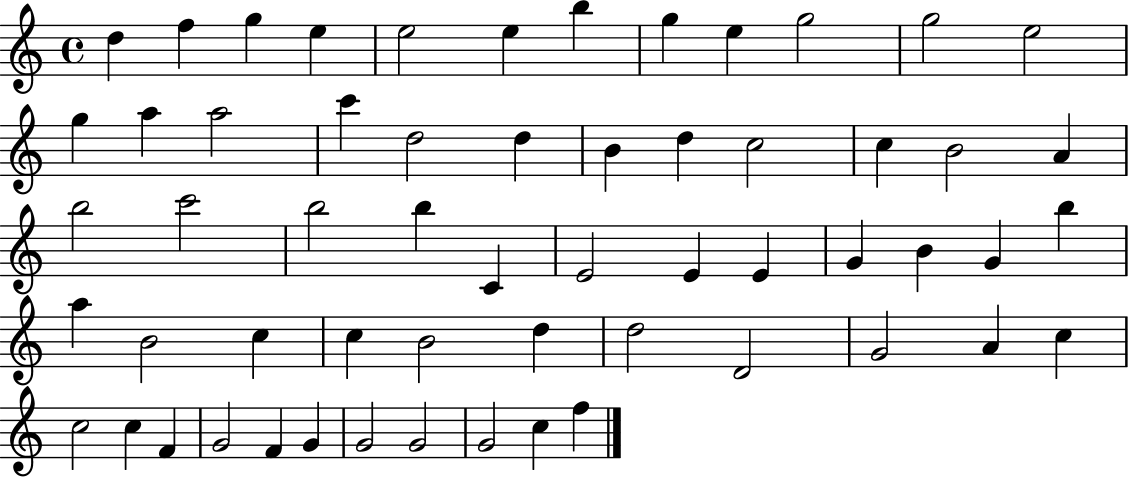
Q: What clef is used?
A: treble